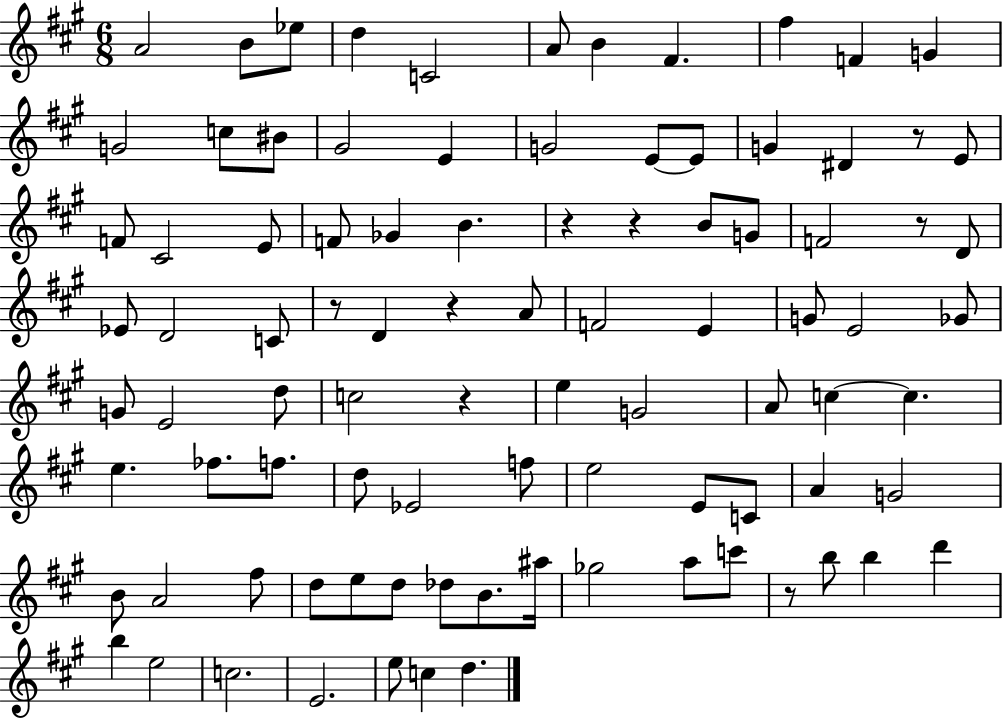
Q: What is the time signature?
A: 6/8